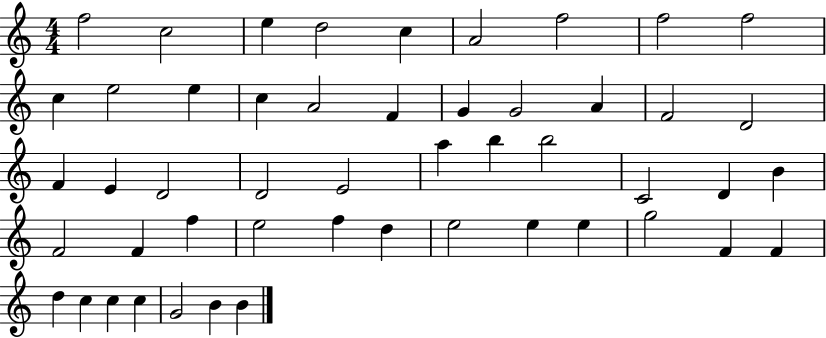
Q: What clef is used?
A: treble